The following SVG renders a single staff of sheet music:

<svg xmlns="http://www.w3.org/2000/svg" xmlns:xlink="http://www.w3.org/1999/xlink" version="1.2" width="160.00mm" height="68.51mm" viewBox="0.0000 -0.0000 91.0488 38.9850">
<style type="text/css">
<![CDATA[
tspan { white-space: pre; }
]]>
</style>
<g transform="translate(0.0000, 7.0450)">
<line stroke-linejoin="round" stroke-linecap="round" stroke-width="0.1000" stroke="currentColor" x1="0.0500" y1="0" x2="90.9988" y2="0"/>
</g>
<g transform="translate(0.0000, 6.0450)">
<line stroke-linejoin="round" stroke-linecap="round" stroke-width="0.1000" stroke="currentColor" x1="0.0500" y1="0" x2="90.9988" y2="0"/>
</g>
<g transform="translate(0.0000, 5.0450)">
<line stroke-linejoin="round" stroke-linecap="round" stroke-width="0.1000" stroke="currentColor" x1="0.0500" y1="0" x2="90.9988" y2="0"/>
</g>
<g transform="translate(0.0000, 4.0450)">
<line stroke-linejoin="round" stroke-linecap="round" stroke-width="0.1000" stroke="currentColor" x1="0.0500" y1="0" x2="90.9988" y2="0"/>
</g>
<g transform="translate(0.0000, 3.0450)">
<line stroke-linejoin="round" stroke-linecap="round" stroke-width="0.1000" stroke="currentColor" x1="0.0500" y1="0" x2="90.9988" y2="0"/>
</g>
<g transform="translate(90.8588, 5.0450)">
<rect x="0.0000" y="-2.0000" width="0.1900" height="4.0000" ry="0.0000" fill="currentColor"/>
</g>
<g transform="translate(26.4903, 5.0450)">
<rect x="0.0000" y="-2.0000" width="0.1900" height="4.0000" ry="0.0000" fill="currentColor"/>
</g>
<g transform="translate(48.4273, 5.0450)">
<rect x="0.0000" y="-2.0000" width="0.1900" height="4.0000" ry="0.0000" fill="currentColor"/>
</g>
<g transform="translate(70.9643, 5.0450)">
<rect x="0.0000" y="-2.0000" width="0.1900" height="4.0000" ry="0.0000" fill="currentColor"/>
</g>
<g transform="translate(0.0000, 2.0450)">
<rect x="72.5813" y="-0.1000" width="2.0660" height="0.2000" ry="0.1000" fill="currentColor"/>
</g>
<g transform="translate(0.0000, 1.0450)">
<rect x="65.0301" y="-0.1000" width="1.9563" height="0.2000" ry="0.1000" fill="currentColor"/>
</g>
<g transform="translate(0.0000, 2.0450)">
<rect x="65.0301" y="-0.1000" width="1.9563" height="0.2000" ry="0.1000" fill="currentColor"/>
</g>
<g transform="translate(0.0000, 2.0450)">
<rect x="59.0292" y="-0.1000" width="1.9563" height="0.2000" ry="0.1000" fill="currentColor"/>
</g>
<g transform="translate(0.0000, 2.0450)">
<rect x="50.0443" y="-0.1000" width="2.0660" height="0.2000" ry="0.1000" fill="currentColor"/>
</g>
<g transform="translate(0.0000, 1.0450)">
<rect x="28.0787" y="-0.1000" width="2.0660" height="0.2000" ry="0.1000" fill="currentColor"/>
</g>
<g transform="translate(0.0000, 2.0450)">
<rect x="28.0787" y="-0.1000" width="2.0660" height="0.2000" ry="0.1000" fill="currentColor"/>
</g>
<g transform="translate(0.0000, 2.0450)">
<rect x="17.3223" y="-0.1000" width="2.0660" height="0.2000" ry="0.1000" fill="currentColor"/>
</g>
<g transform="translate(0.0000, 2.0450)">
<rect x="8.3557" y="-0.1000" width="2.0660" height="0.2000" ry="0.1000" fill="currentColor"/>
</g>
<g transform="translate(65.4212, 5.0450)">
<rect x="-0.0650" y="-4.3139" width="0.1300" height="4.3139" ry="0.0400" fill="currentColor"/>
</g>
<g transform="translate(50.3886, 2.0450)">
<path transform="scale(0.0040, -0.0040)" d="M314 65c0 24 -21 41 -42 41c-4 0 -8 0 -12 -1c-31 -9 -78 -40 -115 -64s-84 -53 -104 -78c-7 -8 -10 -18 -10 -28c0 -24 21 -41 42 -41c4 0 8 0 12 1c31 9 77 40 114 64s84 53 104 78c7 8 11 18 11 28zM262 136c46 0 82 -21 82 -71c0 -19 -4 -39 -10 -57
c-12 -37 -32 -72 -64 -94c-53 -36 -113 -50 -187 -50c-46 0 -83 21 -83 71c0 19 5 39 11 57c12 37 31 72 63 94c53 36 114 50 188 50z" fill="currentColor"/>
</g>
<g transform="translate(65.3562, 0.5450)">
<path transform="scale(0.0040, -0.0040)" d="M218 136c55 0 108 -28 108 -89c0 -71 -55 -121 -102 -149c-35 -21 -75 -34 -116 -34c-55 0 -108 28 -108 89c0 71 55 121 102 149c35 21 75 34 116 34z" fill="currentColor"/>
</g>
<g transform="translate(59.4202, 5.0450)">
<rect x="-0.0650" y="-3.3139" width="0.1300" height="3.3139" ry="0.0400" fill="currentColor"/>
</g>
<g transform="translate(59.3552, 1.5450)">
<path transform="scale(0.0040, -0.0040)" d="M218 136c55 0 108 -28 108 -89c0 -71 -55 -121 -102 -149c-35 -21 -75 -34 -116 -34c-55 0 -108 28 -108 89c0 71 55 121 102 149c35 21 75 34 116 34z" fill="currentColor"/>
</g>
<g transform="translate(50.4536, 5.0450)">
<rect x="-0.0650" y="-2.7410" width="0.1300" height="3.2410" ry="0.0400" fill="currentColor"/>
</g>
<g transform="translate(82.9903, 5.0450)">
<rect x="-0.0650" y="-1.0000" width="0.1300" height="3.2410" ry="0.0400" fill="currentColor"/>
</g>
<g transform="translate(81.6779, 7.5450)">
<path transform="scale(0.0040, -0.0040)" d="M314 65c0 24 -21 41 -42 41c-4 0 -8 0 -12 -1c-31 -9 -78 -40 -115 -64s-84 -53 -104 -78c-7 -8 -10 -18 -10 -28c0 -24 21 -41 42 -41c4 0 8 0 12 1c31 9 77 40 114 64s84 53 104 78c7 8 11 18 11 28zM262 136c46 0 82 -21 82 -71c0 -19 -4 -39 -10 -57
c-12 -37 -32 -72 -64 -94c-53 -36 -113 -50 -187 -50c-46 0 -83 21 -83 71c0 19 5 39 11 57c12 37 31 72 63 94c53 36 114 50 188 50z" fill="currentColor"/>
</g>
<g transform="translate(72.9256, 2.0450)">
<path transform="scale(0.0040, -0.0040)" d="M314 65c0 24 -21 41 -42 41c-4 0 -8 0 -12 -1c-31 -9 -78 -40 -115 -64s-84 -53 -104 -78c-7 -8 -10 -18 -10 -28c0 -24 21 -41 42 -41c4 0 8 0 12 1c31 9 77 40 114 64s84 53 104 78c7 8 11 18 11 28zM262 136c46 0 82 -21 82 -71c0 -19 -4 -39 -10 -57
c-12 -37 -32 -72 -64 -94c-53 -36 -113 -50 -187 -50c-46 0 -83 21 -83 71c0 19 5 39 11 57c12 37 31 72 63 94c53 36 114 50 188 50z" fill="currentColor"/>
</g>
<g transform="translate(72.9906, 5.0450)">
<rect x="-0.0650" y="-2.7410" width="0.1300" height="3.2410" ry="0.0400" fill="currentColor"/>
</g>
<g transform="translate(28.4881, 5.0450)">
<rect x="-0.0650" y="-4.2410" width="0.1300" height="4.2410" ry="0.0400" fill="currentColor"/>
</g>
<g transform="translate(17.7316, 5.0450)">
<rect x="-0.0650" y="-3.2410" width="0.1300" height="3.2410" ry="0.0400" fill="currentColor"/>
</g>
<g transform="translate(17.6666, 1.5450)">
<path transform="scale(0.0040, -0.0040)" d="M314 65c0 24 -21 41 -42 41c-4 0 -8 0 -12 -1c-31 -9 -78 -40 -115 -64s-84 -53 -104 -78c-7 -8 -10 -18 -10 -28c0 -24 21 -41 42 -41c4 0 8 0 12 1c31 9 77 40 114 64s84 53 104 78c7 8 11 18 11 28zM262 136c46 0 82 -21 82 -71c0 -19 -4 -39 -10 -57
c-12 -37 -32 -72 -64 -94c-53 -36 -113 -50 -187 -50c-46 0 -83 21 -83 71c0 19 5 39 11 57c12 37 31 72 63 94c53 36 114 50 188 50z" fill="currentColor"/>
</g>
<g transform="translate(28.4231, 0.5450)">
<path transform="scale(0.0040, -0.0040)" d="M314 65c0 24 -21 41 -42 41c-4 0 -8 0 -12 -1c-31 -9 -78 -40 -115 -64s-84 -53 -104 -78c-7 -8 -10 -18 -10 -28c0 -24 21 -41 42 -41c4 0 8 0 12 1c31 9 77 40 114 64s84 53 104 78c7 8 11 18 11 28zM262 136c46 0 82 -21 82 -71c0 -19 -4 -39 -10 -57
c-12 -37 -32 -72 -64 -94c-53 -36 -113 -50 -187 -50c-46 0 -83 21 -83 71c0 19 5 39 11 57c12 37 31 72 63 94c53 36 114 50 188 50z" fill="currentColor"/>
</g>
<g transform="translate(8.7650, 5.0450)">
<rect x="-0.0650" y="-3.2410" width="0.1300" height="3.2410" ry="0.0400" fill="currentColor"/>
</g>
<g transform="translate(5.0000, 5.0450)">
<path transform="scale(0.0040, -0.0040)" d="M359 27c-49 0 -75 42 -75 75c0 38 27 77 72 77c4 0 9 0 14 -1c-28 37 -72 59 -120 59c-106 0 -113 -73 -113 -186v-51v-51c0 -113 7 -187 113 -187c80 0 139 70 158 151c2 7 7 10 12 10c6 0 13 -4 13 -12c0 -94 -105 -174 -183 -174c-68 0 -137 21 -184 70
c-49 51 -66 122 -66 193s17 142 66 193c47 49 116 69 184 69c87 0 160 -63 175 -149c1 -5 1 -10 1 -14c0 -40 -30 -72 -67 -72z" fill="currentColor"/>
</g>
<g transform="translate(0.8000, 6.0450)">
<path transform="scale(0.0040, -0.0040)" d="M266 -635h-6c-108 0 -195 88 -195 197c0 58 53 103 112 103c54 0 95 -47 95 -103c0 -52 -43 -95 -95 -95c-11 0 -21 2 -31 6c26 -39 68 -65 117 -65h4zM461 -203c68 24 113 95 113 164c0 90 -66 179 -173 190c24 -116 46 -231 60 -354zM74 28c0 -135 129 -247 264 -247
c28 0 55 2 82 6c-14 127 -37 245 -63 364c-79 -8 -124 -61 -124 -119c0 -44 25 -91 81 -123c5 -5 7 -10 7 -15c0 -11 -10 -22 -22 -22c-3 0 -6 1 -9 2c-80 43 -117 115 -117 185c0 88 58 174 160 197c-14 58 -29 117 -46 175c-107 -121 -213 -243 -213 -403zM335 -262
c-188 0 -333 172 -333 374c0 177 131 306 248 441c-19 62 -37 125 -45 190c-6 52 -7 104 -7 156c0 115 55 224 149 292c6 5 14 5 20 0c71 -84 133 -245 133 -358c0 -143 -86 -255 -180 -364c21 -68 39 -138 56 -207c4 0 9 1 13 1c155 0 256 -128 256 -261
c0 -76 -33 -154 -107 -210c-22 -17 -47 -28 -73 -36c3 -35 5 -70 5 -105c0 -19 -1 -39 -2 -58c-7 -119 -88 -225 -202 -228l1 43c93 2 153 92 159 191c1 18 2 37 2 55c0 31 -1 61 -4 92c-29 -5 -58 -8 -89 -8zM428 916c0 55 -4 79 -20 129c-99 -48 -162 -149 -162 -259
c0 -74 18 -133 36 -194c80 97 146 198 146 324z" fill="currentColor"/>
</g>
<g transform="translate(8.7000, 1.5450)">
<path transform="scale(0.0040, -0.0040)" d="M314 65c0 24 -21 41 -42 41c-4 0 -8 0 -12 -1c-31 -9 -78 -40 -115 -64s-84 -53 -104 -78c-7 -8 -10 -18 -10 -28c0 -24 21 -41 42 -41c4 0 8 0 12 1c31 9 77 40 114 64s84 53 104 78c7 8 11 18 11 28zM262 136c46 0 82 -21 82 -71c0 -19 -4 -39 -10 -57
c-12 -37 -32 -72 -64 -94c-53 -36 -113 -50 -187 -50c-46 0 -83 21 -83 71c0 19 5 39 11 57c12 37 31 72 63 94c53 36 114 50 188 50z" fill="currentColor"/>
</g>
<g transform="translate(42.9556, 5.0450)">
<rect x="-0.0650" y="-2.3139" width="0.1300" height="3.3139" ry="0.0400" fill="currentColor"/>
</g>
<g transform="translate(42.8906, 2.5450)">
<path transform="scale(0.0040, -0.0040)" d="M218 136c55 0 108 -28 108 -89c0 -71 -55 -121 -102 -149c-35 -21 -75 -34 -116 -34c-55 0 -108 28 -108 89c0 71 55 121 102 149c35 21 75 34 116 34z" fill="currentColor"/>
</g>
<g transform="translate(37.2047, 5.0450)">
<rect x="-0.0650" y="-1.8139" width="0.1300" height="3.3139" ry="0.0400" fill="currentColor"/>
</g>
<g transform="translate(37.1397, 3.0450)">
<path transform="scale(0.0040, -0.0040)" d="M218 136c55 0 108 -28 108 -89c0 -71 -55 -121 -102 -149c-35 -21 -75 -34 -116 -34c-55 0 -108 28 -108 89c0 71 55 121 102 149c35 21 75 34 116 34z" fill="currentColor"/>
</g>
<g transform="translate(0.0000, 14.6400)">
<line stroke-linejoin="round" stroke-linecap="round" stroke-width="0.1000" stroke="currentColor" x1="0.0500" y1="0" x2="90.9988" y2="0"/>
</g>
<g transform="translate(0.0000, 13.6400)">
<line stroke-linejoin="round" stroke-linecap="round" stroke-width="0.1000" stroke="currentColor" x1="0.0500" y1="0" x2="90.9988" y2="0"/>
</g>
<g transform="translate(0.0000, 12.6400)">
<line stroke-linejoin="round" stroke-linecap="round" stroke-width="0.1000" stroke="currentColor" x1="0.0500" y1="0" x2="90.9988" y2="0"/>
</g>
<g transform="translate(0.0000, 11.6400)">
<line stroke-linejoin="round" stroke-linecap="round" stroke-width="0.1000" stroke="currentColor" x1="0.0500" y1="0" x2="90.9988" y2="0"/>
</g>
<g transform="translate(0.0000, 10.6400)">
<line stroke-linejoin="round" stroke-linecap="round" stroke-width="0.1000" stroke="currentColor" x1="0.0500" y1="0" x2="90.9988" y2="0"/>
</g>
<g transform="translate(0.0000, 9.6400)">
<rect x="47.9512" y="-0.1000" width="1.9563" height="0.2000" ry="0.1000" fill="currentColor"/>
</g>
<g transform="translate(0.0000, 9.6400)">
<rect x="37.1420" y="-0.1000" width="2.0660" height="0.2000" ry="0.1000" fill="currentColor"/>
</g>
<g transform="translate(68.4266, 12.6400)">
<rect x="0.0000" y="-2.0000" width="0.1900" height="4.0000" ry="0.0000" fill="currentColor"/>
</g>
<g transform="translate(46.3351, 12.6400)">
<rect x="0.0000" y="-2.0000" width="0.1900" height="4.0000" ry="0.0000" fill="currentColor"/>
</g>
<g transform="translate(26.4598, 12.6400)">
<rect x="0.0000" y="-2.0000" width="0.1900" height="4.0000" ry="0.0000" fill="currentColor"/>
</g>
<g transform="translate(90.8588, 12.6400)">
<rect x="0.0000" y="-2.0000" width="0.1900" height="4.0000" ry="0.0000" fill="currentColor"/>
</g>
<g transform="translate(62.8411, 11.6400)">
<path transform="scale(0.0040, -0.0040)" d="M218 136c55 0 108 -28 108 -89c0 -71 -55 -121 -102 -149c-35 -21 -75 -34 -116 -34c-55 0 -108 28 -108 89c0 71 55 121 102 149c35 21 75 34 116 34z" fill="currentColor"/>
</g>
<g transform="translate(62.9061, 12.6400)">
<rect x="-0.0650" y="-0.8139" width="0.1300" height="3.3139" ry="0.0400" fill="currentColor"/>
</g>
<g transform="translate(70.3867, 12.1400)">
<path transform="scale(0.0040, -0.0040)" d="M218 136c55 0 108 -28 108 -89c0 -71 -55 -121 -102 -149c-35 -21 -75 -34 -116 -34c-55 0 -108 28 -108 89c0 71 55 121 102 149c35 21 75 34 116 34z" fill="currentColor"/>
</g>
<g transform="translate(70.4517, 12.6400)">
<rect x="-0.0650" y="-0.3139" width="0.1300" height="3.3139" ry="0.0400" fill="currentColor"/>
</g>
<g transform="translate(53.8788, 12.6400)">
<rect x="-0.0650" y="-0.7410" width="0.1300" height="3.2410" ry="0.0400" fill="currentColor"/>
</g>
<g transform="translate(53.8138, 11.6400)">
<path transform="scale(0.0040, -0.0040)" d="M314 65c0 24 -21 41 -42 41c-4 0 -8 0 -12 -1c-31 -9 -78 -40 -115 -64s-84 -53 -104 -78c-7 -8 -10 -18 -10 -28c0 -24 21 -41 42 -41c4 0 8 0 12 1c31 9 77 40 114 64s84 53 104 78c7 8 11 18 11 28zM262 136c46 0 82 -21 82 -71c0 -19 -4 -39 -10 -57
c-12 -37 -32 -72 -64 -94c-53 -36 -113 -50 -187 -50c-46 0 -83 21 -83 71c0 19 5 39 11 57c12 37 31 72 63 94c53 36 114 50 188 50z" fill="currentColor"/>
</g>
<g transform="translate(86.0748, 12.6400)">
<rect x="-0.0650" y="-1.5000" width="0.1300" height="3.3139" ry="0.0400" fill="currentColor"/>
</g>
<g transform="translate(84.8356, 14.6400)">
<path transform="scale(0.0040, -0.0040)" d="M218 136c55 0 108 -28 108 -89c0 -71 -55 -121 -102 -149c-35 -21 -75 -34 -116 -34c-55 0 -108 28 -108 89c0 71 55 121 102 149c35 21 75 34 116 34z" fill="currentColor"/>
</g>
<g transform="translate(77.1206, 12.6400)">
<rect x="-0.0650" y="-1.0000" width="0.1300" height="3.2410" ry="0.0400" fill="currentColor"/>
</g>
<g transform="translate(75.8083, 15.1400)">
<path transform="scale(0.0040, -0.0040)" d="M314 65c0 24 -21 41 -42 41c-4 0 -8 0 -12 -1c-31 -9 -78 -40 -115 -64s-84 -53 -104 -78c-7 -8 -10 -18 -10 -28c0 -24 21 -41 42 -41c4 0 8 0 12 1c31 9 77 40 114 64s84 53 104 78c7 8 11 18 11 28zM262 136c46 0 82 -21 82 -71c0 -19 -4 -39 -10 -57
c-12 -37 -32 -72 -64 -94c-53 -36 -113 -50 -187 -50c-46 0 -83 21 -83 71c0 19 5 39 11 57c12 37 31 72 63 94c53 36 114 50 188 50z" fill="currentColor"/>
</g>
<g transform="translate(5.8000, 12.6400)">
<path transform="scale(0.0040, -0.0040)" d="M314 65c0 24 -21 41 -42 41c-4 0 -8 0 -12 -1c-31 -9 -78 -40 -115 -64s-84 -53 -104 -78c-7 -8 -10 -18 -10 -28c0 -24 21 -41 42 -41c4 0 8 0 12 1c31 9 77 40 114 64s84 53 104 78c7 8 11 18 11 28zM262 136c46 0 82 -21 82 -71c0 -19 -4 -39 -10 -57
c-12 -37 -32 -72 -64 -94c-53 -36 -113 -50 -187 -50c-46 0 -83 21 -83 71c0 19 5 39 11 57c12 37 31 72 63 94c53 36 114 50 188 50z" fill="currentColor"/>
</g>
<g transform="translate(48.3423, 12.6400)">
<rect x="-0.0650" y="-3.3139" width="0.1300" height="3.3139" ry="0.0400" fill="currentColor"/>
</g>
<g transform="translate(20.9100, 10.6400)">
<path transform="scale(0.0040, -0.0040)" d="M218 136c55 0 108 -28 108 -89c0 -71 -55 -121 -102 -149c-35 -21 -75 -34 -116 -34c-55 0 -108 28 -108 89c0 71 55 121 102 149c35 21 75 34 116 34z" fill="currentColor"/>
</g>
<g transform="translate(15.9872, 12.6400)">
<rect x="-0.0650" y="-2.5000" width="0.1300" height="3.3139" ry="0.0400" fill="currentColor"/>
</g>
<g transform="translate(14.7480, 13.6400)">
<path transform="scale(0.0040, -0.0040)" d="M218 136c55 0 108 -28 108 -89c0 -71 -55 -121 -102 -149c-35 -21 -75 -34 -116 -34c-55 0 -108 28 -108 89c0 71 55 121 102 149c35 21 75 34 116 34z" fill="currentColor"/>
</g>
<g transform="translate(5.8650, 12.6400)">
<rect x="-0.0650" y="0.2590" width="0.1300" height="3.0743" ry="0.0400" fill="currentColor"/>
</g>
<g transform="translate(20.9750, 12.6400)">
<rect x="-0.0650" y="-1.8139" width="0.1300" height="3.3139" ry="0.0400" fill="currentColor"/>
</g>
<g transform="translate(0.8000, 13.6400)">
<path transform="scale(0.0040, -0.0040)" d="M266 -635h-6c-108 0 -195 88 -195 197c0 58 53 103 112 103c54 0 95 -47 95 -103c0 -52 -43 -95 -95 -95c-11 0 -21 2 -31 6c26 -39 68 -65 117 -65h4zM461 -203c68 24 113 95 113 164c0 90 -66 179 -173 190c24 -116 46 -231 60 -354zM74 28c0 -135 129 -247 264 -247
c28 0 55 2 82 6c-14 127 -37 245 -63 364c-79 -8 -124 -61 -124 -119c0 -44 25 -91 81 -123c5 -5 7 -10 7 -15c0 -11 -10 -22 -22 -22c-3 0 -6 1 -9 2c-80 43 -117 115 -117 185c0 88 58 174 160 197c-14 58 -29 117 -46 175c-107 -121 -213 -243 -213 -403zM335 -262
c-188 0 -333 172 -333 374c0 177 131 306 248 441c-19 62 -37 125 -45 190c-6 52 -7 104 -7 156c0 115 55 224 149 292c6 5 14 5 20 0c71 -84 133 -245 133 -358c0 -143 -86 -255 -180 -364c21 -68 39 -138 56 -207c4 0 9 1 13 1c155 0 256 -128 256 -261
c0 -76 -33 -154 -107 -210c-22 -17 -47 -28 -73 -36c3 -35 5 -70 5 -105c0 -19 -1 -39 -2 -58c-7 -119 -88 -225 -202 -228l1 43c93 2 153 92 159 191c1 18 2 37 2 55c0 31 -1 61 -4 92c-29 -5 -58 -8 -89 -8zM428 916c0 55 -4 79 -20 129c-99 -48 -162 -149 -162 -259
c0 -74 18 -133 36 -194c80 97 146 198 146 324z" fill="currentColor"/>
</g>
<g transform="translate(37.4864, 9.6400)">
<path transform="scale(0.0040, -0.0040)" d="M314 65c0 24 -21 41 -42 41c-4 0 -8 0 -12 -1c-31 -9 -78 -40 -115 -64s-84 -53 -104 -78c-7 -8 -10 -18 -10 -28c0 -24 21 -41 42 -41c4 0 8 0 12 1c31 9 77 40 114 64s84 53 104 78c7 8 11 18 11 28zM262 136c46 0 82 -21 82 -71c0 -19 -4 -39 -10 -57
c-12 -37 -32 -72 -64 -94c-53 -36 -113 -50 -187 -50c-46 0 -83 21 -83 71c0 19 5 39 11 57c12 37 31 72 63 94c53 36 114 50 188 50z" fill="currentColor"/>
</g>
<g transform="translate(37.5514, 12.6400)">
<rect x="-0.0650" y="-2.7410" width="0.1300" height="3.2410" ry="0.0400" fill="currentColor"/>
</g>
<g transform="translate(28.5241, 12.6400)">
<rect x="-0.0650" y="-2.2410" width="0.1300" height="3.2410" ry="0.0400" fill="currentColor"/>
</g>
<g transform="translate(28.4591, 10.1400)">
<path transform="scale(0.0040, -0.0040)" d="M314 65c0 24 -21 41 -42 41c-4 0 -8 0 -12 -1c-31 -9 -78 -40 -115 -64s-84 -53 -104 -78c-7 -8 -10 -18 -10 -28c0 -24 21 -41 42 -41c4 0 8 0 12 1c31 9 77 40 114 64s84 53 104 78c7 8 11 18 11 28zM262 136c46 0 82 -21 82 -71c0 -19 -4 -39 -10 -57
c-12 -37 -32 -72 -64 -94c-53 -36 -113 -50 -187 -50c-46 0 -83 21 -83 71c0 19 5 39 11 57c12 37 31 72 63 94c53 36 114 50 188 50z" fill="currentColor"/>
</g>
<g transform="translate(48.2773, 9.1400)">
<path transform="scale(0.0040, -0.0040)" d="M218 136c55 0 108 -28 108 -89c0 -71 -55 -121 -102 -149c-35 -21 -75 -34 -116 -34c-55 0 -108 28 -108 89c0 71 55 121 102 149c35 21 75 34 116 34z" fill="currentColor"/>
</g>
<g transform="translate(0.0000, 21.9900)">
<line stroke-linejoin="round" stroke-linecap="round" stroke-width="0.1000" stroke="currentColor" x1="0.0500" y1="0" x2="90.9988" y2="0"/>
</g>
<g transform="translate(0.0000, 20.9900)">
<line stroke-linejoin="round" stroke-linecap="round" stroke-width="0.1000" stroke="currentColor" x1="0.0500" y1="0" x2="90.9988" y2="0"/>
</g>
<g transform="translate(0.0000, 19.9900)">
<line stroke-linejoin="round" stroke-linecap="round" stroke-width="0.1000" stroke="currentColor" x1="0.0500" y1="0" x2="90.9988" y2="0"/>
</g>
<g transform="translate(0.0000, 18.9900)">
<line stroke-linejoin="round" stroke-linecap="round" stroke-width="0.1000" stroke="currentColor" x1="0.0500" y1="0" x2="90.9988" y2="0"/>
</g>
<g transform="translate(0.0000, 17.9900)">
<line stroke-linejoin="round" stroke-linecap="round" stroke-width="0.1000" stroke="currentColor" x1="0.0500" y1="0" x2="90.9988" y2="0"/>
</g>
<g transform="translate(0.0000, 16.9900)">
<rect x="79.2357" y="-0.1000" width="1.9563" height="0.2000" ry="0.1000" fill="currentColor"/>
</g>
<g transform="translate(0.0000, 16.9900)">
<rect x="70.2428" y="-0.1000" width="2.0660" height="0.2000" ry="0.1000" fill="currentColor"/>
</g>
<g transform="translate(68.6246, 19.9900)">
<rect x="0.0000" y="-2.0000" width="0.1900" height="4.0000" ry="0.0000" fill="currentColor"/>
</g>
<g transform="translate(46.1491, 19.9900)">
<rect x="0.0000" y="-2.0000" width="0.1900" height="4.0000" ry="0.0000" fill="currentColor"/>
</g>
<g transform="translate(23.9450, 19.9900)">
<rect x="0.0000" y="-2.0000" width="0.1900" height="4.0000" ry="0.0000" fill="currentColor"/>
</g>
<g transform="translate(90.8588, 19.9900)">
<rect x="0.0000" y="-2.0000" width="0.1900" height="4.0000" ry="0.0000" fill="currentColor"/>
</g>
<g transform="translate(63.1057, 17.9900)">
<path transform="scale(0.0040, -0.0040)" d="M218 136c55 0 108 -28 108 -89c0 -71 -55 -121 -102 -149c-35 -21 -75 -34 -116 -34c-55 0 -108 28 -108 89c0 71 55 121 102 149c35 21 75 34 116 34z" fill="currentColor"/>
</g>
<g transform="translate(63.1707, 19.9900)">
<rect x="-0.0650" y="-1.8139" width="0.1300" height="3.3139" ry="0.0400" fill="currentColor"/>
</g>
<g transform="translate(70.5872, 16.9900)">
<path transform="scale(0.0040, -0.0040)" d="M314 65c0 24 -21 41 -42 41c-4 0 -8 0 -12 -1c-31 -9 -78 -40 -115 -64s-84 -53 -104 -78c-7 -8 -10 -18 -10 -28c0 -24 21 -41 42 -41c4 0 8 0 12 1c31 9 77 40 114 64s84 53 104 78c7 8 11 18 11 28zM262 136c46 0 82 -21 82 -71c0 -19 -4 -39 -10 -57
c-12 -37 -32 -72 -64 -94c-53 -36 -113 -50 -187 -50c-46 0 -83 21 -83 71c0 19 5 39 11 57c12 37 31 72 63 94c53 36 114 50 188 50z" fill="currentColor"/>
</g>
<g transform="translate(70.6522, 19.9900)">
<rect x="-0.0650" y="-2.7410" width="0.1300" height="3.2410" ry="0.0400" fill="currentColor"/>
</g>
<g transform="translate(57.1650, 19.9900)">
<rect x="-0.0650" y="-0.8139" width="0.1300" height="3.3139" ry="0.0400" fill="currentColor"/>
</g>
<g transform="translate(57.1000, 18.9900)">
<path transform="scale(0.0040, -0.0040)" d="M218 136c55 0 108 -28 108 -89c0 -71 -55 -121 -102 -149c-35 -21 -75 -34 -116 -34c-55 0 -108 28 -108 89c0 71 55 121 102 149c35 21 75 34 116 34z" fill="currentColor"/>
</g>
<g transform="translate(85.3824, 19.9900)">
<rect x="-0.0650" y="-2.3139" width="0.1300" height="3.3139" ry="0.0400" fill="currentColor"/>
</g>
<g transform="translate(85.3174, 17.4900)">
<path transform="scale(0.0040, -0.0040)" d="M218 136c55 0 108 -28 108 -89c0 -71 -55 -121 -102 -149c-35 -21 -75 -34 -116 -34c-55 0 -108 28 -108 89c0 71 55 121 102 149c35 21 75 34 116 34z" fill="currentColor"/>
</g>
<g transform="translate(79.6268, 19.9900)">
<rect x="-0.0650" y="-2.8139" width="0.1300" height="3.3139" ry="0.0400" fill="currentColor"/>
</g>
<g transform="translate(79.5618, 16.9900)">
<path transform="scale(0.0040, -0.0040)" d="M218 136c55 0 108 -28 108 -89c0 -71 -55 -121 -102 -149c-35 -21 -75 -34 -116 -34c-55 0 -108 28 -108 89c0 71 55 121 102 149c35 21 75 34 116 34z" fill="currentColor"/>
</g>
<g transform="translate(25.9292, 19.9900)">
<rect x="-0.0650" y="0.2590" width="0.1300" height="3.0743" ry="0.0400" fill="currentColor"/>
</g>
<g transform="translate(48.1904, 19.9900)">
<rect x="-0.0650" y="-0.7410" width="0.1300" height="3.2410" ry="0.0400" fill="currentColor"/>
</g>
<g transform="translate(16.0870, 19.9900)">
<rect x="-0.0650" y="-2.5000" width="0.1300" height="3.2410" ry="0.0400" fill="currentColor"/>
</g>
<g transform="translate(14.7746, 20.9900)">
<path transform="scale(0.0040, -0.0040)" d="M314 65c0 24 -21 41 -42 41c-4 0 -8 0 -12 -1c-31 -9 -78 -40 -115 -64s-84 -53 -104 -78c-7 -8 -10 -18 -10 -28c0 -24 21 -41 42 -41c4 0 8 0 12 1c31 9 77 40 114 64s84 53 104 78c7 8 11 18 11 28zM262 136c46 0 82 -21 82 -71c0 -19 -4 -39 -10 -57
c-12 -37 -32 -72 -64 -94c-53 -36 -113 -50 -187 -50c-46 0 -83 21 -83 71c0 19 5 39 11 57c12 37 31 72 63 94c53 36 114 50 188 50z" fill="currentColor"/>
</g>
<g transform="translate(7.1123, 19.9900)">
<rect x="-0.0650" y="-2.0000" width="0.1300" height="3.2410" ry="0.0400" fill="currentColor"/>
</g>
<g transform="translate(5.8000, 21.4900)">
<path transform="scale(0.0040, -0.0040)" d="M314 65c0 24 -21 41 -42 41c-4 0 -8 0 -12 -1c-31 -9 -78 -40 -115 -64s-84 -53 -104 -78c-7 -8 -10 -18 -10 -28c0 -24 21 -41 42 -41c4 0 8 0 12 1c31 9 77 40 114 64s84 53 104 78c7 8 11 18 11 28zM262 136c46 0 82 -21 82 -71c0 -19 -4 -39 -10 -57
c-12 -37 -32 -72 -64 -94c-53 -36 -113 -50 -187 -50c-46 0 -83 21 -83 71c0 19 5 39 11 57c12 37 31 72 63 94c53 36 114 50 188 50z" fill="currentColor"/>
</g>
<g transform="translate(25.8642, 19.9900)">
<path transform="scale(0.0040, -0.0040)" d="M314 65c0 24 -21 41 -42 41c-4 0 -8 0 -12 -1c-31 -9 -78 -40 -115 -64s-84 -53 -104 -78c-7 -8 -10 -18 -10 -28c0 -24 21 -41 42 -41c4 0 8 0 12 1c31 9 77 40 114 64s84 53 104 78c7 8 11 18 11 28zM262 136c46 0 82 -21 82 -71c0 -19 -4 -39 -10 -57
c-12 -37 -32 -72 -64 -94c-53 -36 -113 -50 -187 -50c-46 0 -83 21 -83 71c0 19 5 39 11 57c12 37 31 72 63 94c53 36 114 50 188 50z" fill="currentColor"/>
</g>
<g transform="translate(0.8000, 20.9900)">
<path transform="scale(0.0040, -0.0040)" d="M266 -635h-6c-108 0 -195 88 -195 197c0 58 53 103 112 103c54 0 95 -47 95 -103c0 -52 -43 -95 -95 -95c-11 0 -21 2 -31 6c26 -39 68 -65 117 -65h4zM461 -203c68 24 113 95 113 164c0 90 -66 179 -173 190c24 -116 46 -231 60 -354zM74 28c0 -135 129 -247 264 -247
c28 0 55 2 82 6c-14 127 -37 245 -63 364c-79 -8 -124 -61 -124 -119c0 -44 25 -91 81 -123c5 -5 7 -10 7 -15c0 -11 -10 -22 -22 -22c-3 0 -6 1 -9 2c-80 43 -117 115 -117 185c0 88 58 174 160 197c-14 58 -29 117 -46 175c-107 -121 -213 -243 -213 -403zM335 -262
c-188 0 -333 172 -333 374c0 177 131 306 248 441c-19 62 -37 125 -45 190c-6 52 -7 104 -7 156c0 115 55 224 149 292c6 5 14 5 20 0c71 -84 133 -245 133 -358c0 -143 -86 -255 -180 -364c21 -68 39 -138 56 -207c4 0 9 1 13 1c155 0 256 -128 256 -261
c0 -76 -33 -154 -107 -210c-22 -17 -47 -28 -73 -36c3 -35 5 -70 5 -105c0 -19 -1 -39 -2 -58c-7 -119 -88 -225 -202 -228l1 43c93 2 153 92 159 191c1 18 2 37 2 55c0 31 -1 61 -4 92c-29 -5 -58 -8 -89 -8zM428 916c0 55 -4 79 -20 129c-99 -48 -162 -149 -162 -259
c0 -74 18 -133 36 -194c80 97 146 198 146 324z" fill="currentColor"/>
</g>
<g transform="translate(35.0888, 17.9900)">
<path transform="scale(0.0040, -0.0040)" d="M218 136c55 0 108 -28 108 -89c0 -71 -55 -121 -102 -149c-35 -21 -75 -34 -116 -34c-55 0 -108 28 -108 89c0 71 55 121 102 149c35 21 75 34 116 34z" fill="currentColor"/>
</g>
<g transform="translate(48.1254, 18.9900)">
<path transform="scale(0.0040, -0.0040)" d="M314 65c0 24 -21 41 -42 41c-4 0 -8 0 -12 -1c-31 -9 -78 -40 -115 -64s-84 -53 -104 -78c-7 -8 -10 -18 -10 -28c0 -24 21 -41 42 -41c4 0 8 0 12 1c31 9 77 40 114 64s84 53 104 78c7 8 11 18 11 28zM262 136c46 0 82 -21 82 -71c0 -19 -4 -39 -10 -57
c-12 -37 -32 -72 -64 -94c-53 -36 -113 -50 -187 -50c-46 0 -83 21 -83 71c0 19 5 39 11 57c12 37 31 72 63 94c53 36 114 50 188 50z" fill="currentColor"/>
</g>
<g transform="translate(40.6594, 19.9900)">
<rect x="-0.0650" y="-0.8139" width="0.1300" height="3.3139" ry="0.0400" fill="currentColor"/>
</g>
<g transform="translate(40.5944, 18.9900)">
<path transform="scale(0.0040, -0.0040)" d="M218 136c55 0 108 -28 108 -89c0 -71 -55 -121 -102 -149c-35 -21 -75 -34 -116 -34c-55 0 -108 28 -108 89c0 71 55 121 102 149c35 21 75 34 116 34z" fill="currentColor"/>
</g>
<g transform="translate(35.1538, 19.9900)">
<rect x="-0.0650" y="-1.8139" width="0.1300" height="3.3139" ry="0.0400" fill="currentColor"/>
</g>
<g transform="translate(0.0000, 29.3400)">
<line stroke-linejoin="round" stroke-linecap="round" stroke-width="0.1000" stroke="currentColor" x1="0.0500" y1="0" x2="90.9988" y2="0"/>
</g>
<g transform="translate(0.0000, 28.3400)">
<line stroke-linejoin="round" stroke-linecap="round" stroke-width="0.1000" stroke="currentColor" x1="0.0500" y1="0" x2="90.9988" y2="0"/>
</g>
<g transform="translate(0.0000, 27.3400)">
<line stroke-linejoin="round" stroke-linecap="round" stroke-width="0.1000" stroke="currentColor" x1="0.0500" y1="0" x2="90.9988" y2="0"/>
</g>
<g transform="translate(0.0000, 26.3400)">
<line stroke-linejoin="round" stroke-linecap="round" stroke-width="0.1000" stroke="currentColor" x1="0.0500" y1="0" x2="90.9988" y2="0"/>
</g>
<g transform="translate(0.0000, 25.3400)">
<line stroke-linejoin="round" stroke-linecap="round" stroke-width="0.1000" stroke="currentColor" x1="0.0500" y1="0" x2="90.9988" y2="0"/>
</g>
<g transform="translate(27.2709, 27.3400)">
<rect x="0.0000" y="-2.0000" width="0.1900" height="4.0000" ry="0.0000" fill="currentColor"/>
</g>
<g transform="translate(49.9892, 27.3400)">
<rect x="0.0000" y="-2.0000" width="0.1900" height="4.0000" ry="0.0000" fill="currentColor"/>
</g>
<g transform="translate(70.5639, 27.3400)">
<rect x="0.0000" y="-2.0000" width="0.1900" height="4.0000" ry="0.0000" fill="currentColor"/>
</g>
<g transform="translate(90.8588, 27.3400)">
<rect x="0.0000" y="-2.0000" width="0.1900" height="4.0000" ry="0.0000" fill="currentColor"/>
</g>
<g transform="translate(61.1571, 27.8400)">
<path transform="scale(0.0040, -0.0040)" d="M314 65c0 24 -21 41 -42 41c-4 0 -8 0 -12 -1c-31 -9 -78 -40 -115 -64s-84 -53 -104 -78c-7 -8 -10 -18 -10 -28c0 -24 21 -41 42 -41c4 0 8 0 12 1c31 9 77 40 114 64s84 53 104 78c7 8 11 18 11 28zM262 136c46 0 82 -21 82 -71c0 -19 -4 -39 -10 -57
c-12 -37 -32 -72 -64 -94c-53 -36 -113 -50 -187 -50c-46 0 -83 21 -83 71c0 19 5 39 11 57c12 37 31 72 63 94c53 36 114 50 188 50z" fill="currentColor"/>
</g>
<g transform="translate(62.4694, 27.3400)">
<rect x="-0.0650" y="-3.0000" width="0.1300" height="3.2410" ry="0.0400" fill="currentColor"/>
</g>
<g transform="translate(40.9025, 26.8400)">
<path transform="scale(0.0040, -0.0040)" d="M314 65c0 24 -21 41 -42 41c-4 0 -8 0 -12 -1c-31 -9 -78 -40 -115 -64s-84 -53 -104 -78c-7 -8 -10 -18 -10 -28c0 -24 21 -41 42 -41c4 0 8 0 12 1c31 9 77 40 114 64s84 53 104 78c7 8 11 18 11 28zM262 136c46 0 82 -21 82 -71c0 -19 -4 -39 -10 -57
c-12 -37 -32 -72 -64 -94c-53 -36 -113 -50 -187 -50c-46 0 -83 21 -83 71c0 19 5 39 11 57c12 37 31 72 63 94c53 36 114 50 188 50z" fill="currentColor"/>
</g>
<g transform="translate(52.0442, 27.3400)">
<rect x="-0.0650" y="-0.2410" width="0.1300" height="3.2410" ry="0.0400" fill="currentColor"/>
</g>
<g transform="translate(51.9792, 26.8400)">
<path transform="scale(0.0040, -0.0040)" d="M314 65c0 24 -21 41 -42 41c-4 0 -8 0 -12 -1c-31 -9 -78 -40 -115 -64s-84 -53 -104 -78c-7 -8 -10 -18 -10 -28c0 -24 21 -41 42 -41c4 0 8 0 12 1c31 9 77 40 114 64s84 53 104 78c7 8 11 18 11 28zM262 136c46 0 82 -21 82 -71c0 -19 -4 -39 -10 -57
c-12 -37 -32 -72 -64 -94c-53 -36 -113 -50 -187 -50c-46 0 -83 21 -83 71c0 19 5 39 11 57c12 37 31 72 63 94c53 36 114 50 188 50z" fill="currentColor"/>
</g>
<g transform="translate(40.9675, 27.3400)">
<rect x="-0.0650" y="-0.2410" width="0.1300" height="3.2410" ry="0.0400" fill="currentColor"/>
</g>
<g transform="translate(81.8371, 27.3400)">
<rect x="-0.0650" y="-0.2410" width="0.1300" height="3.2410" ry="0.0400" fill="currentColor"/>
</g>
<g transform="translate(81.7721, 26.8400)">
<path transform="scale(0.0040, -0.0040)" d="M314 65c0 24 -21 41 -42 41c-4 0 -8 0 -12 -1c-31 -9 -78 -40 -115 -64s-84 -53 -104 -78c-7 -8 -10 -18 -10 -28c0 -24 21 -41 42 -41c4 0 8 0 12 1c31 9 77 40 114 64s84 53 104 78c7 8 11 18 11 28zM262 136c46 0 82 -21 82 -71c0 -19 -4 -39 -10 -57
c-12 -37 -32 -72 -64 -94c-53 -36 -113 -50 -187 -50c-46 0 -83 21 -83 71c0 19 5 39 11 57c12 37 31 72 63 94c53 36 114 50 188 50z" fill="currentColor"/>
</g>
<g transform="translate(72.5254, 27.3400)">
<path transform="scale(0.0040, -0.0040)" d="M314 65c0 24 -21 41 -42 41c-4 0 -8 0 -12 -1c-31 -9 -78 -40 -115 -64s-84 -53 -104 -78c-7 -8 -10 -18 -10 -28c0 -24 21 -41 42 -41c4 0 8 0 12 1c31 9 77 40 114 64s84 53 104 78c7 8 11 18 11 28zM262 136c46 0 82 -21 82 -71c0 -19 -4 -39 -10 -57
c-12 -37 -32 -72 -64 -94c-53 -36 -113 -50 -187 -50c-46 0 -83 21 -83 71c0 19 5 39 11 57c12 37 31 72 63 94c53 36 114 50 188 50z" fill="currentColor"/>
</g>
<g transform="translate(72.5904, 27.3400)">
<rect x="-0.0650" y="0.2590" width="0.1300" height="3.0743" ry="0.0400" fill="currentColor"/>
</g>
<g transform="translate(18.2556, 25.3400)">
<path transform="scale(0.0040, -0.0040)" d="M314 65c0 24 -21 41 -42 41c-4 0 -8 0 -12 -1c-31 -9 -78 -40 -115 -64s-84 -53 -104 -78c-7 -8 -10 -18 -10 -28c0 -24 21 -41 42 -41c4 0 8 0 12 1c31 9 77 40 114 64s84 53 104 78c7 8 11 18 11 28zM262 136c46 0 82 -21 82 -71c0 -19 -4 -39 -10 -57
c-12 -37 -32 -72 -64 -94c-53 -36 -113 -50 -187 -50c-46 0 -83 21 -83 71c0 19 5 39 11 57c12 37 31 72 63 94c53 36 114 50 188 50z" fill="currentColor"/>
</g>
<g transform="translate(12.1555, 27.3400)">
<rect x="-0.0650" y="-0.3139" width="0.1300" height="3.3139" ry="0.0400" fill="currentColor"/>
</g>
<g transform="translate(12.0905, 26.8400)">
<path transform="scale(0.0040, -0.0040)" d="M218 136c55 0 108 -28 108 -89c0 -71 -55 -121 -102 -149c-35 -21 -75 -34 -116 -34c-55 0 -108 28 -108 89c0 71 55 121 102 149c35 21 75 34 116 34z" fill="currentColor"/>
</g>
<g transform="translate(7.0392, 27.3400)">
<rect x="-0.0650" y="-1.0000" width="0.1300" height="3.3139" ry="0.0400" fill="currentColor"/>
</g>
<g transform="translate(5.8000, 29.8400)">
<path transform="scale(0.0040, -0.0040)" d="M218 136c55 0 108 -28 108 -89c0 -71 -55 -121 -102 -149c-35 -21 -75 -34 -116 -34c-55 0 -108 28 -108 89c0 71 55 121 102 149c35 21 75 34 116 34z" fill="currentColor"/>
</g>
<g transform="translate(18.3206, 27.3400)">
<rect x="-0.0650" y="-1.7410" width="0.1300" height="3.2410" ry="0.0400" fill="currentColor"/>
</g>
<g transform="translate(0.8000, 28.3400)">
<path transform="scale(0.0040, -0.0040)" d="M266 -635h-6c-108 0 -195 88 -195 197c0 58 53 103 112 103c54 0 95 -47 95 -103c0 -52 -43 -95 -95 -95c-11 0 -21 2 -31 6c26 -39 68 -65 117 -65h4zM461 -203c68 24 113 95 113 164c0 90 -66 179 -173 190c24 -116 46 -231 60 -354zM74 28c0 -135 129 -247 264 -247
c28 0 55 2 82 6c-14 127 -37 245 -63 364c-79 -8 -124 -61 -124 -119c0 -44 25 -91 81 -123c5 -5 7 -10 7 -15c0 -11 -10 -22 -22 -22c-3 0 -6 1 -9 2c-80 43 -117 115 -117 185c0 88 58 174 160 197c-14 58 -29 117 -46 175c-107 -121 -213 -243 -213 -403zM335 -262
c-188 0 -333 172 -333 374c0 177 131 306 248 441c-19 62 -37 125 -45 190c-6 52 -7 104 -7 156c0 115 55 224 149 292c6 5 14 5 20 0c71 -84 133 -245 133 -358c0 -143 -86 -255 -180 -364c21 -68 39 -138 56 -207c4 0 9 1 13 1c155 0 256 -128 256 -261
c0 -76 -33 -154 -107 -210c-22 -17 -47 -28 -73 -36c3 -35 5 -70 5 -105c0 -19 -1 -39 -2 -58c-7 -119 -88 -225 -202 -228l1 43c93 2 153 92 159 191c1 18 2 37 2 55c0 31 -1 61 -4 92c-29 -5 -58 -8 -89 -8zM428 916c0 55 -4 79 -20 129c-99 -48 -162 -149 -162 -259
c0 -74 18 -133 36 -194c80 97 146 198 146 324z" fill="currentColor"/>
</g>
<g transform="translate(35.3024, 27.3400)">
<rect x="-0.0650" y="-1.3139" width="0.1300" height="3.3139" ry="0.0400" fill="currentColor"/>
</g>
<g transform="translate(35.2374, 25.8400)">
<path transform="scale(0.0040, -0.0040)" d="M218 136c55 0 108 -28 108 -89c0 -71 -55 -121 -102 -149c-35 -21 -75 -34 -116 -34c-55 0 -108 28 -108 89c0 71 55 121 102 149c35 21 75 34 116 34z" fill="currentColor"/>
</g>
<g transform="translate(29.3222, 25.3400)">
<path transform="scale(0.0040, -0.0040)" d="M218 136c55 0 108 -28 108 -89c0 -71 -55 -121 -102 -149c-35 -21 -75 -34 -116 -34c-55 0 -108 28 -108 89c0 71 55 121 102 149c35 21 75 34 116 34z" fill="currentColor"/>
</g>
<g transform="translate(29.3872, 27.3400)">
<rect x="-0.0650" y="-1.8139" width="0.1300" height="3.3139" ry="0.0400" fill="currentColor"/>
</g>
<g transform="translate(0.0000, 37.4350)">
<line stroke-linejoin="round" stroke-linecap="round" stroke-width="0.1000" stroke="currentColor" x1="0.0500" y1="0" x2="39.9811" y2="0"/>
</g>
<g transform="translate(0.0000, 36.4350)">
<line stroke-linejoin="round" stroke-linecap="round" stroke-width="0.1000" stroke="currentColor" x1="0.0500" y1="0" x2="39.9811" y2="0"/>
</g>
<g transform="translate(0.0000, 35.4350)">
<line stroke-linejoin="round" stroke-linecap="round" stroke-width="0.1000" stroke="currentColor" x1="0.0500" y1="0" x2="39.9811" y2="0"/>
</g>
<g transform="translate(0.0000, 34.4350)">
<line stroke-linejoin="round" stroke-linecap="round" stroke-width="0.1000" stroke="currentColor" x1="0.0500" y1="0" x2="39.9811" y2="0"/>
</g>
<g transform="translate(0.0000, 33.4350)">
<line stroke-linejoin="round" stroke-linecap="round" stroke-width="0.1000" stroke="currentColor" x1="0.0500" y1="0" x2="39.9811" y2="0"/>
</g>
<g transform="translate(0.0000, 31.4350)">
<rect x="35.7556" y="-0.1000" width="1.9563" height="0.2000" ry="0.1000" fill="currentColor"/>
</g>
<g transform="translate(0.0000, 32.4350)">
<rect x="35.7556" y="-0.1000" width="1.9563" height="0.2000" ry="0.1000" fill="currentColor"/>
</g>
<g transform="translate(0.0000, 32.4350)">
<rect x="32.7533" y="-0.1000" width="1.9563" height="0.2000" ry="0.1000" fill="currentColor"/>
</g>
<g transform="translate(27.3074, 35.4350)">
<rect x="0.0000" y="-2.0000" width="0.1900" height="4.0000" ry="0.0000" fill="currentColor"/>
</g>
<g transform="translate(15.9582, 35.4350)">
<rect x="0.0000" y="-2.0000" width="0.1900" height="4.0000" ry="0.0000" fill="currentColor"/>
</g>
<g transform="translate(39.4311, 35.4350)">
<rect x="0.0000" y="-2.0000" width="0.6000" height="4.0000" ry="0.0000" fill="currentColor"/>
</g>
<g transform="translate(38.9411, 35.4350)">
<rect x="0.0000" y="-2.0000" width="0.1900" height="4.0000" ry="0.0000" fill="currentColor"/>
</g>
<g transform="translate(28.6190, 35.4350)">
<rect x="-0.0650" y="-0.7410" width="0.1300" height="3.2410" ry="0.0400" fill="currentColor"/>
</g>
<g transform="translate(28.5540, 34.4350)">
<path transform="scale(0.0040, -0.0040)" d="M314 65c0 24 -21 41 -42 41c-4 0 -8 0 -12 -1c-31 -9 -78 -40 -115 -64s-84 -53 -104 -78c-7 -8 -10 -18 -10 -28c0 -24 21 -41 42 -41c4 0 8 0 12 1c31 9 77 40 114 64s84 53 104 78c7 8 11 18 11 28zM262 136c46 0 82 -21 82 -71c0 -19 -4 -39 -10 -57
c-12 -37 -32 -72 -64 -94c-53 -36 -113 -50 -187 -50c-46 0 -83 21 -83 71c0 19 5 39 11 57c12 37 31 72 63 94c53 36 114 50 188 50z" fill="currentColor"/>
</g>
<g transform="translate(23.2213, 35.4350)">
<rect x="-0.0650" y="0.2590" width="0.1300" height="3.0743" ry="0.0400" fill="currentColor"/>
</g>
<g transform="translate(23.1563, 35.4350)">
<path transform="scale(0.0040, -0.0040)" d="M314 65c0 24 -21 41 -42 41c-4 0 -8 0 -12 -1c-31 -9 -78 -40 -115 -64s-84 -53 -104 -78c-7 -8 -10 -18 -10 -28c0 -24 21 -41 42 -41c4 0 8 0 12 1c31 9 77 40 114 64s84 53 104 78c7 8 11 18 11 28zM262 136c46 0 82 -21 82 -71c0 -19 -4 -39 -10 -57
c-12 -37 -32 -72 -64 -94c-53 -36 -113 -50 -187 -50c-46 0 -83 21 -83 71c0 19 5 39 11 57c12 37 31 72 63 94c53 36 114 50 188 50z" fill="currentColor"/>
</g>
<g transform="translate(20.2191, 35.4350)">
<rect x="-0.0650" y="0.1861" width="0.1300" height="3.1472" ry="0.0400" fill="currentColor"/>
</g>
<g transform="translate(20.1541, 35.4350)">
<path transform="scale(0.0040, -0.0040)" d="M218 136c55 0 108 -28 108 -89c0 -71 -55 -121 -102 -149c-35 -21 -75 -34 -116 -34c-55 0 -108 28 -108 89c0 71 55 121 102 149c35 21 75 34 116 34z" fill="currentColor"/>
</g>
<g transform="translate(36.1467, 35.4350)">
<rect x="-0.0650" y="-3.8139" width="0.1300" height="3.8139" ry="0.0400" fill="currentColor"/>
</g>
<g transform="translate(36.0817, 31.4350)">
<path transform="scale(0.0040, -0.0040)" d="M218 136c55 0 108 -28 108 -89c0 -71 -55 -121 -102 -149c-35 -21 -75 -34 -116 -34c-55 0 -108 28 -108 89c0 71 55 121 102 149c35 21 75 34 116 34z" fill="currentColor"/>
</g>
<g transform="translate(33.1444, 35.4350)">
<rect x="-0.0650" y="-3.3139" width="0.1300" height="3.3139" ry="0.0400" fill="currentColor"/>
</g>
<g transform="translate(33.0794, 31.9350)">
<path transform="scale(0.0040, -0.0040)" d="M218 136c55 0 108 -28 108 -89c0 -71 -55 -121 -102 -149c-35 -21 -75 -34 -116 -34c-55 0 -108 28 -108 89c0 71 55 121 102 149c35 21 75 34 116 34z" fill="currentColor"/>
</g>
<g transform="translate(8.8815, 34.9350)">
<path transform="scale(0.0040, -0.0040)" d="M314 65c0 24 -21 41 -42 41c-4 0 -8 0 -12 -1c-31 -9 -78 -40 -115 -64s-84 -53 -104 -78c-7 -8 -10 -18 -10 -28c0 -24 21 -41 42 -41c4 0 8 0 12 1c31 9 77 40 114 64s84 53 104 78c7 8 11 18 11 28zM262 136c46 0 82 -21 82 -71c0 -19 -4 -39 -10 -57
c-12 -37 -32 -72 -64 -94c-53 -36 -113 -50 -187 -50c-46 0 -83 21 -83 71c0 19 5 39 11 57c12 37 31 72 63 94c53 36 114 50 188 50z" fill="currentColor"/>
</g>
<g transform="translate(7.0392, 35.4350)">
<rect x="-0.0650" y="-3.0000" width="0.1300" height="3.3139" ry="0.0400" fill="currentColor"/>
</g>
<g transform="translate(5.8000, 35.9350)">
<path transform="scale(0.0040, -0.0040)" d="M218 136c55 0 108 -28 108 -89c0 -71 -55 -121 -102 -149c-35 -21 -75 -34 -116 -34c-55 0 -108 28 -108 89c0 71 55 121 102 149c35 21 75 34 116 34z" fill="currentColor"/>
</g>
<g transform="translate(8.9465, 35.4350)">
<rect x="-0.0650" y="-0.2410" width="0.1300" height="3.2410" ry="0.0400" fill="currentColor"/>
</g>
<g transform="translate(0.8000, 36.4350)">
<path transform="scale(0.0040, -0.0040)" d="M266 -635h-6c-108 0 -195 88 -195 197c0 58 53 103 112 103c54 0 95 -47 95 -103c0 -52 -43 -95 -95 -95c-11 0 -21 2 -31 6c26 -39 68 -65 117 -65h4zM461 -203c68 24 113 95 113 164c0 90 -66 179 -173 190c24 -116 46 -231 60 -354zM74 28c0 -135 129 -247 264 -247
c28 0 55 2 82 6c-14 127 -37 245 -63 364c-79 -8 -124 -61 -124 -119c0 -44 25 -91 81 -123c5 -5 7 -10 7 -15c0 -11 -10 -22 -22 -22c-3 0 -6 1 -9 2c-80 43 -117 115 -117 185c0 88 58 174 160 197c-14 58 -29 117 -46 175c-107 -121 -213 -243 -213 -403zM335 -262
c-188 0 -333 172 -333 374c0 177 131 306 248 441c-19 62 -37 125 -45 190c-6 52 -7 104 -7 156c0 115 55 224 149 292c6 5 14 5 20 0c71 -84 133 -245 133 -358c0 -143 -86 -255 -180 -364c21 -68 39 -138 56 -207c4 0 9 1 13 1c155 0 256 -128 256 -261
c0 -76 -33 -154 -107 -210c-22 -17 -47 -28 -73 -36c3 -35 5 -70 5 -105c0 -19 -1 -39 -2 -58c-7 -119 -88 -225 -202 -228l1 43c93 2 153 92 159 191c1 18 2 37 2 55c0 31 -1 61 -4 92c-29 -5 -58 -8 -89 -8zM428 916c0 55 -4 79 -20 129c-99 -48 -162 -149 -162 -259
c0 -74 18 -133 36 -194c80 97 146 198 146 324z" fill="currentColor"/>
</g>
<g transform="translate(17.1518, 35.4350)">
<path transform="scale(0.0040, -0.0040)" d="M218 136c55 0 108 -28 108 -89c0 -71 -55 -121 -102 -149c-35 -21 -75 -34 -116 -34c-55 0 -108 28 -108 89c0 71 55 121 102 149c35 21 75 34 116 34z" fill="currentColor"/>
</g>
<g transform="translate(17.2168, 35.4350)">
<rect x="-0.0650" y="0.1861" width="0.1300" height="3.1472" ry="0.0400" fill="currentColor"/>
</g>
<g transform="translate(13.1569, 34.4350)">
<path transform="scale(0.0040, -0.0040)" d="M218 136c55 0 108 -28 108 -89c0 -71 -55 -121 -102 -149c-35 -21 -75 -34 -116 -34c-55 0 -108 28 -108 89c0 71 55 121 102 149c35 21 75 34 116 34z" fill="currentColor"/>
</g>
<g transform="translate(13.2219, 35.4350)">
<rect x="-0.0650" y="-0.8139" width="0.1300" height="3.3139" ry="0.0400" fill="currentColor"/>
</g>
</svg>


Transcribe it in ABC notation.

X:1
T:
M:C
L:1/8
K:C
b4 b4 | d'4 f2 g2 | a4 b2 d'2 | a4 D4 |
B4 G2 f2 | g4 a4 | b2 d4 d2 | c2 D4 E2 |
F4 G4 | B4 f2 d2 | d4 d2 f2 | a4 a2 g2 |
D2 c2 f4 | f2 e2 c4 | c4 A4 | B4 c4 |
A2 c4 d2 | B2 B2 B4 | d4 b2 c'2 |]